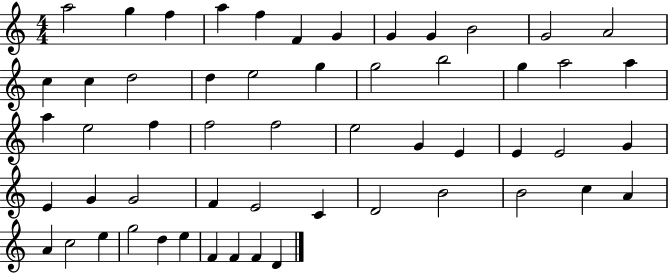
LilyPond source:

{
  \clef treble
  \numericTimeSignature
  \time 4/4
  \key c \major
  a''2 g''4 f''4 | a''4 f''4 f'4 g'4 | g'4 g'4 b'2 | g'2 a'2 | \break c''4 c''4 d''2 | d''4 e''2 g''4 | g''2 b''2 | g''4 a''2 a''4 | \break a''4 e''2 f''4 | f''2 f''2 | e''2 g'4 e'4 | e'4 e'2 g'4 | \break e'4 g'4 g'2 | f'4 e'2 c'4 | d'2 b'2 | b'2 c''4 a'4 | \break a'4 c''2 e''4 | g''2 d''4 e''4 | f'4 f'4 f'4 d'4 | \bar "|."
}